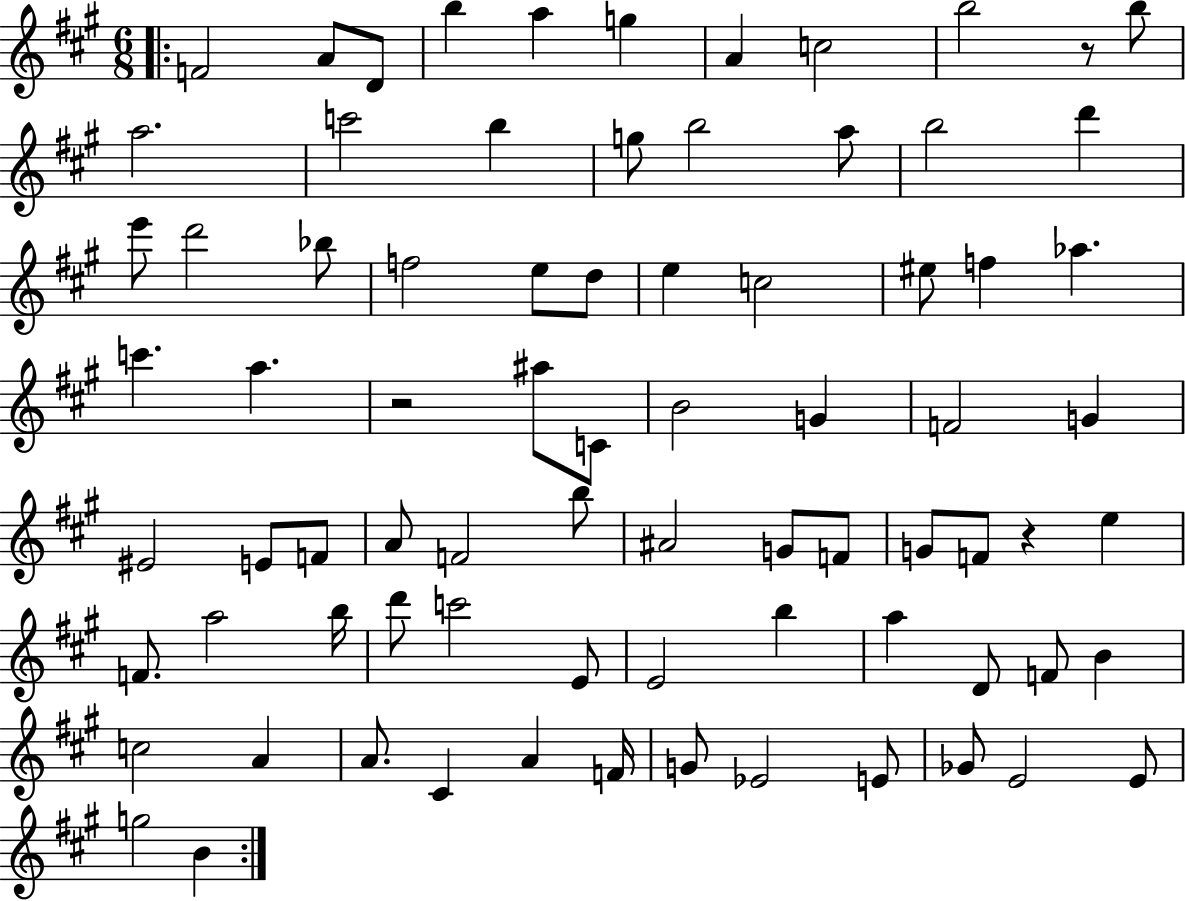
{
  \clef treble
  \numericTimeSignature
  \time 6/8
  \key a \major
  \repeat volta 2 { \bar ".|:" f'2 a'8 d'8 | b''4 a''4 g''4 | a'4 c''2 | b''2 r8 b''8 | \break a''2. | c'''2 b''4 | g''8 b''2 a''8 | b''2 d'''4 | \break e'''8 d'''2 bes''8 | f''2 e''8 d''8 | e''4 c''2 | eis''8 f''4 aes''4. | \break c'''4. a''4. | r2 ais''8 c'8 | b'2 g'4 | f'2 g'4 | \break eis'2 e'8 f'8 | a'8 f'2 b''8 | ais'2 g'8 f'8 | g'8 f'8 r4 e''4 | \break f'8. a''2 b''16 | d'''8 c'''2 e'8 | e'2 b''4 | a''4 d'8 f'8 b'4 | \break c''2 a'4 | a'8. cis'4 a'4 f'16 | g'8 ees'2 e'8 | ges'8 e'2 e'8 | \break g''2 b'4 | }
}